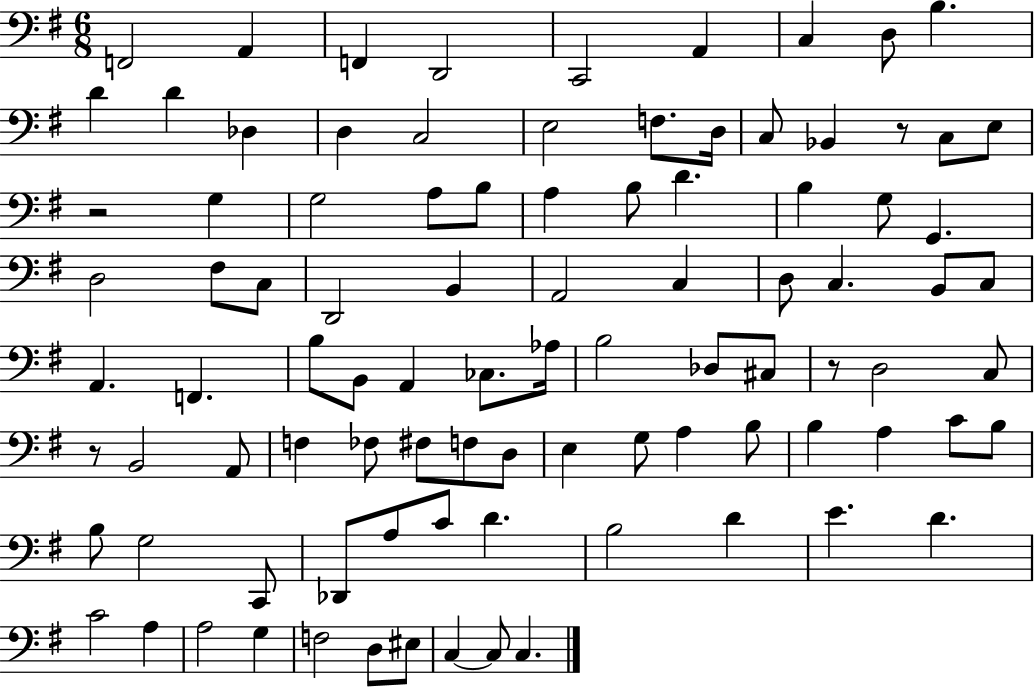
{
  \clef bass
  \numericTimeSignature
  \time 6/8
  \key g \major
  f,2 a,4 | f,4 d,2 | c,2 a,4 | c4 d8 b4. | \break d'4 d'4 des4 | d4 c2 | e2 f8. d16 | c8 bes,4 r8 c8 e8 | \break r2 g4 | g2 a8 b8 | a4 b8 d'4. | b4 g8 g,4. | \break d2 fis8 c8 | d,2 b,4 | a,2 c4 | d8 c4. b,8 c8 | \break a,4. f,4. | b8 b,8 a,4 ces8. aes16 | b2 des8 cis8 | r8 d2 c8 | \break r8 b,2 a,8 | f4 fes8 fis8 f8 d8 | e4 g8 a4 b8 | b4 a4 c'8 b8 | \break b8 g2 c,8 | des,8 a8 c'8 d'4. | b2 d'4 | e'4. d'4. | \break c'2 a4 | a2 g4 | f2 d8 eis8 | c4~ c8 c4. | \break \bar "|."
}